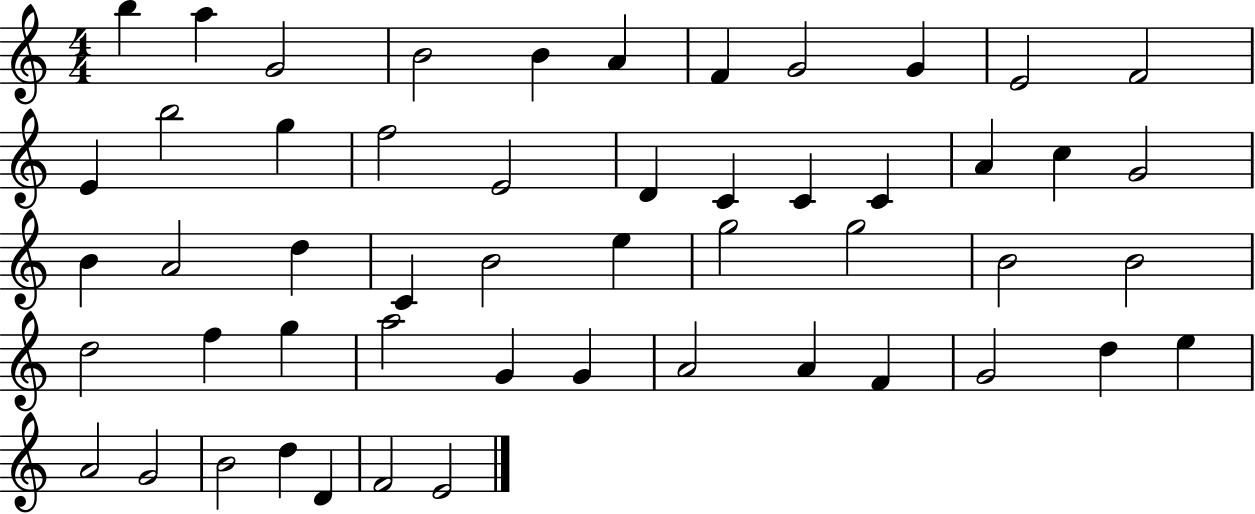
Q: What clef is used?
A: treble